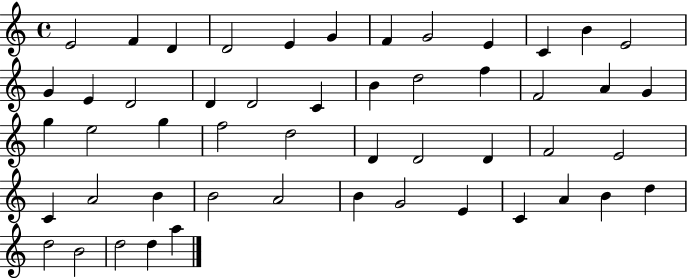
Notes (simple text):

E4/h F4/q D4/q D4/h E4/q G4/q F4/q G4/h E4/q C4/q B4/q E4/h G4/q E4/q D4/h D4/q D4/h C4/q B4/q D5/h F5/q F4/h A4/q G4/q G5/q E5/h G5/q F5/h D5/h D4/q D4/h D4/q F4/h E4/h C4/q A4/h B4/q B4/h A4/h B4/q G4/h E4/q C4/q A4/q B4/q D5/q D5/h B4/h D5/h D5/q A5/q